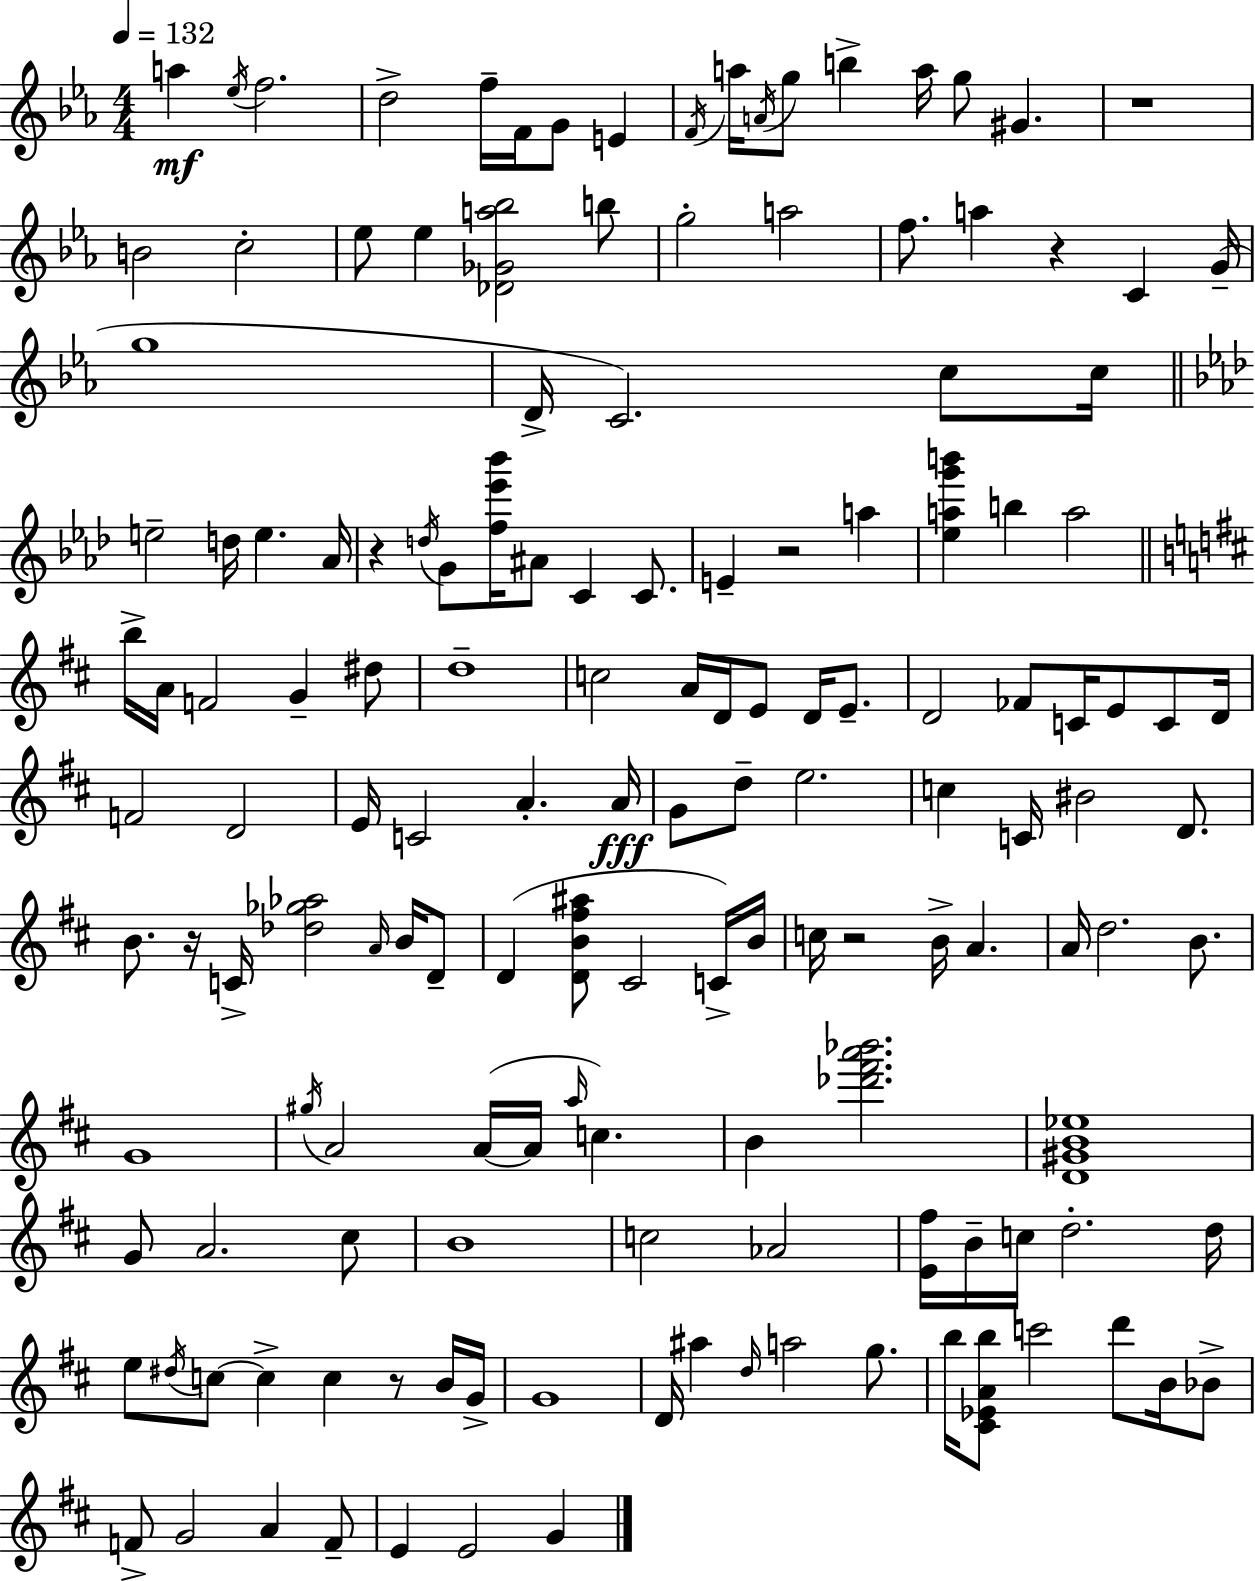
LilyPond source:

{
  \clef treble
  \numericTimeSignature
  \time 4/4
  \key c \minor
  \tempo 4 = 132
  a''4\mf \acciaccatura { ees''16 } f''2. | d''2-> f''16-- f'16 g'8 e'4 | \acciaccatura { f'16 } a''16 \acciaccatura { a'16 } g''8 b''4-> a''16 g''8 gis'4. | r1 | \break b'2 c''2-. | ees''8 ees''4 <des' ges' a'' bes''>2 b''8 | g''2-. a''2 | f''8. a''4 r4 c'4 g'16--( | \break g''1 | d'16-> c'2.) c''8 c''16 | \bar "||" \break \key aes \major e''2-- d''16 e''4. aes'16 | r4 \acciaccatura { d''16 } g'8 <f'' ees''' bes'''>16 ais'8 c'4 c'8. | e'4-- r2 a''4 | <ees'' a'' g''' b'''>4 b''4 a''2 | \break \bar "||" \break \key b \minor b''16-> a'16 f'2 g'4-- dis''8 | d''1-- | c''2 a'16 d'16 e'8 d'16 e'8.-- | d'2 fes'8 c'16 e'8 c'8 d'16 | \break f'2 d'2 | e'16 c'2 a'4.-. a'16\fff | g'8 d''8-- e''2. | c''4 c'16 bis'2 d'8. | \break b'8. r16 c'16-> <des'' ges'' aes''>2 \grace { a'16 } b'16 d'8-- | d'4( <d' b' fis'' ais''>8 cis'2 c'16->) b'16 | c''16 r2 b'16-> a'4. | a'16 d''2. b'8. | \break g'1 | \acciaccatura { gis''16 } a'2 a'16~( a'16 \grace { a''16 } c''4.) | b'4 <des''' fis''' a''' bes'''>2. | <d' gis' b' ees''>1 | \break g'8 a'2. cis''8 | b'1 | c''2 aes'2 | <e' fis''>16 b'16-- c''16 d''2.-. d''16 | \break e''8 \acciaccatura { dis''16 } c''8~ c''4-> c''4 r8 b'16 g'16-> | g'1 | d'16 ais''4 \grace { d''16 } a''2 g''8. | b''16 <cis' ees' a' b''>8 c'''2 d'''8 b'16 bes'8-> | \break f'8-> g'2 a'4 f'8-- | e'4 e'2 g'4 | \bar "|."
}